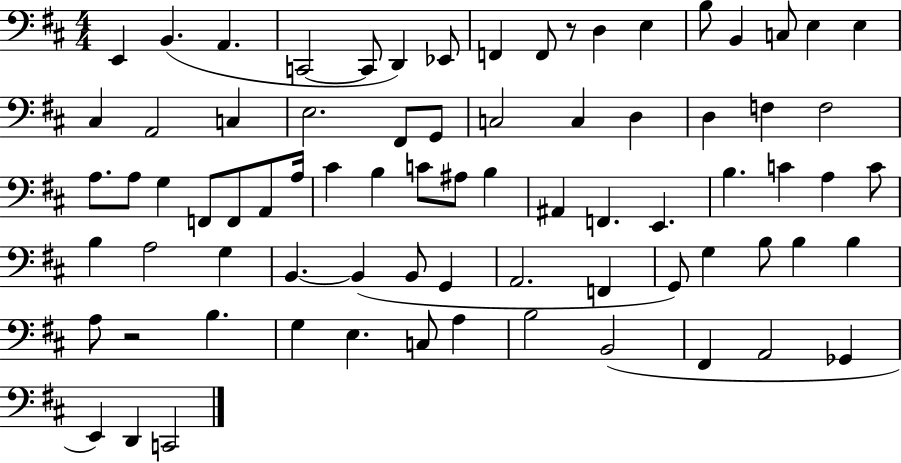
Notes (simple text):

E2/q B2/q. A2/q. C2/h C2/e D2/q Eb2/e F2/q F2/e R/e D3/q E3/q B3/e B2/q C3/e E3/q E3/q C#3/q A2/h C3/q E3/h. F#2/e G2/e C3/h C3/q D3/q D3/q F3/q F3/h A3/e. A3/e G3/q F2/e F2/e A2/e A3/s C#4/q B3/q C4/e A#3/e B3/q A#2/q F2/q. E2/q. B3/q. C4/q A3/q C4/e B3/q A3/h G3/q B2/q. B2/q B2/e G2/q A2/h. F2/q G2/e G3/q B3/e B3/q B3/q A3/e R/h B3/q. G3/q E3/q. C3/e A3/q B3/h B2/h F#2/q A2/h Gb2/q E2/q D2/q C2/h